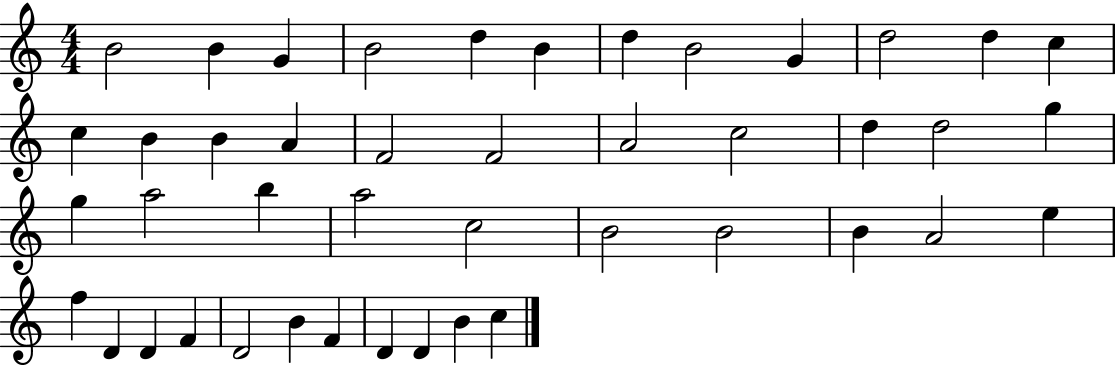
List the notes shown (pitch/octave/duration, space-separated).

B4/h B4/q G4/q B4/h D5/q B4/q D5/q B4/h G4/q D5/h D5/q C5/q C5/q B4/q B4/q A4/q F4/h F4/h A4/h C5/h D5/q D5/h G5/q G5/q A5/h B5/q A5/h C5/h B4/h B4/h B4/q A4/h E5/q F5/q D4/q D4/q F4/q D4/h B4/q F4/q D4/q D4/q B4/q C5/q